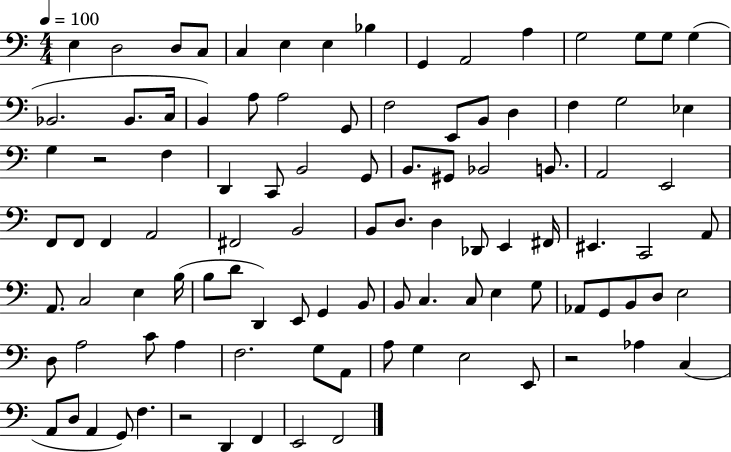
E3/q D3/h D3/e C3/e C3/q E3/q E3/q Bb3/q G2/q A2/h A3/q G3/h G3/e G3/e G3/q Bb2/h. Bb2/e. C3/s B2/q A3/e A3/h G2/e F3/h E2/e B2/e D3/q F3/q G3/h Eb3/q G3/q R/h F3/q D2/q C2/e B2/h G2/e B2/e. G#2/e Bb2/h B2/e. A2/h E2/h F2/e F2/e F2/q A2/h F#2/h B2/h B2/e D3/e. D3/q Db2/e E2/q F#2/s E#2/q. C2/h A2/e A2/e. C3/h E3/q B3/s B3/e D4/e D2/q E2/e G2/q B2/e B2/e C3/q. C3/e E3/q G3/e Ab2/e G2/e B2/e D3/e E3/h D3/e A3/h C4/e A3/q F3/h. G3/e A2/e A3/e G3/q E3/h E2/e R/h Ab3/q C3/q A2/e D3/e A2/q G2/e F3/q. R/h D2/q F2/q E2/h F2/h